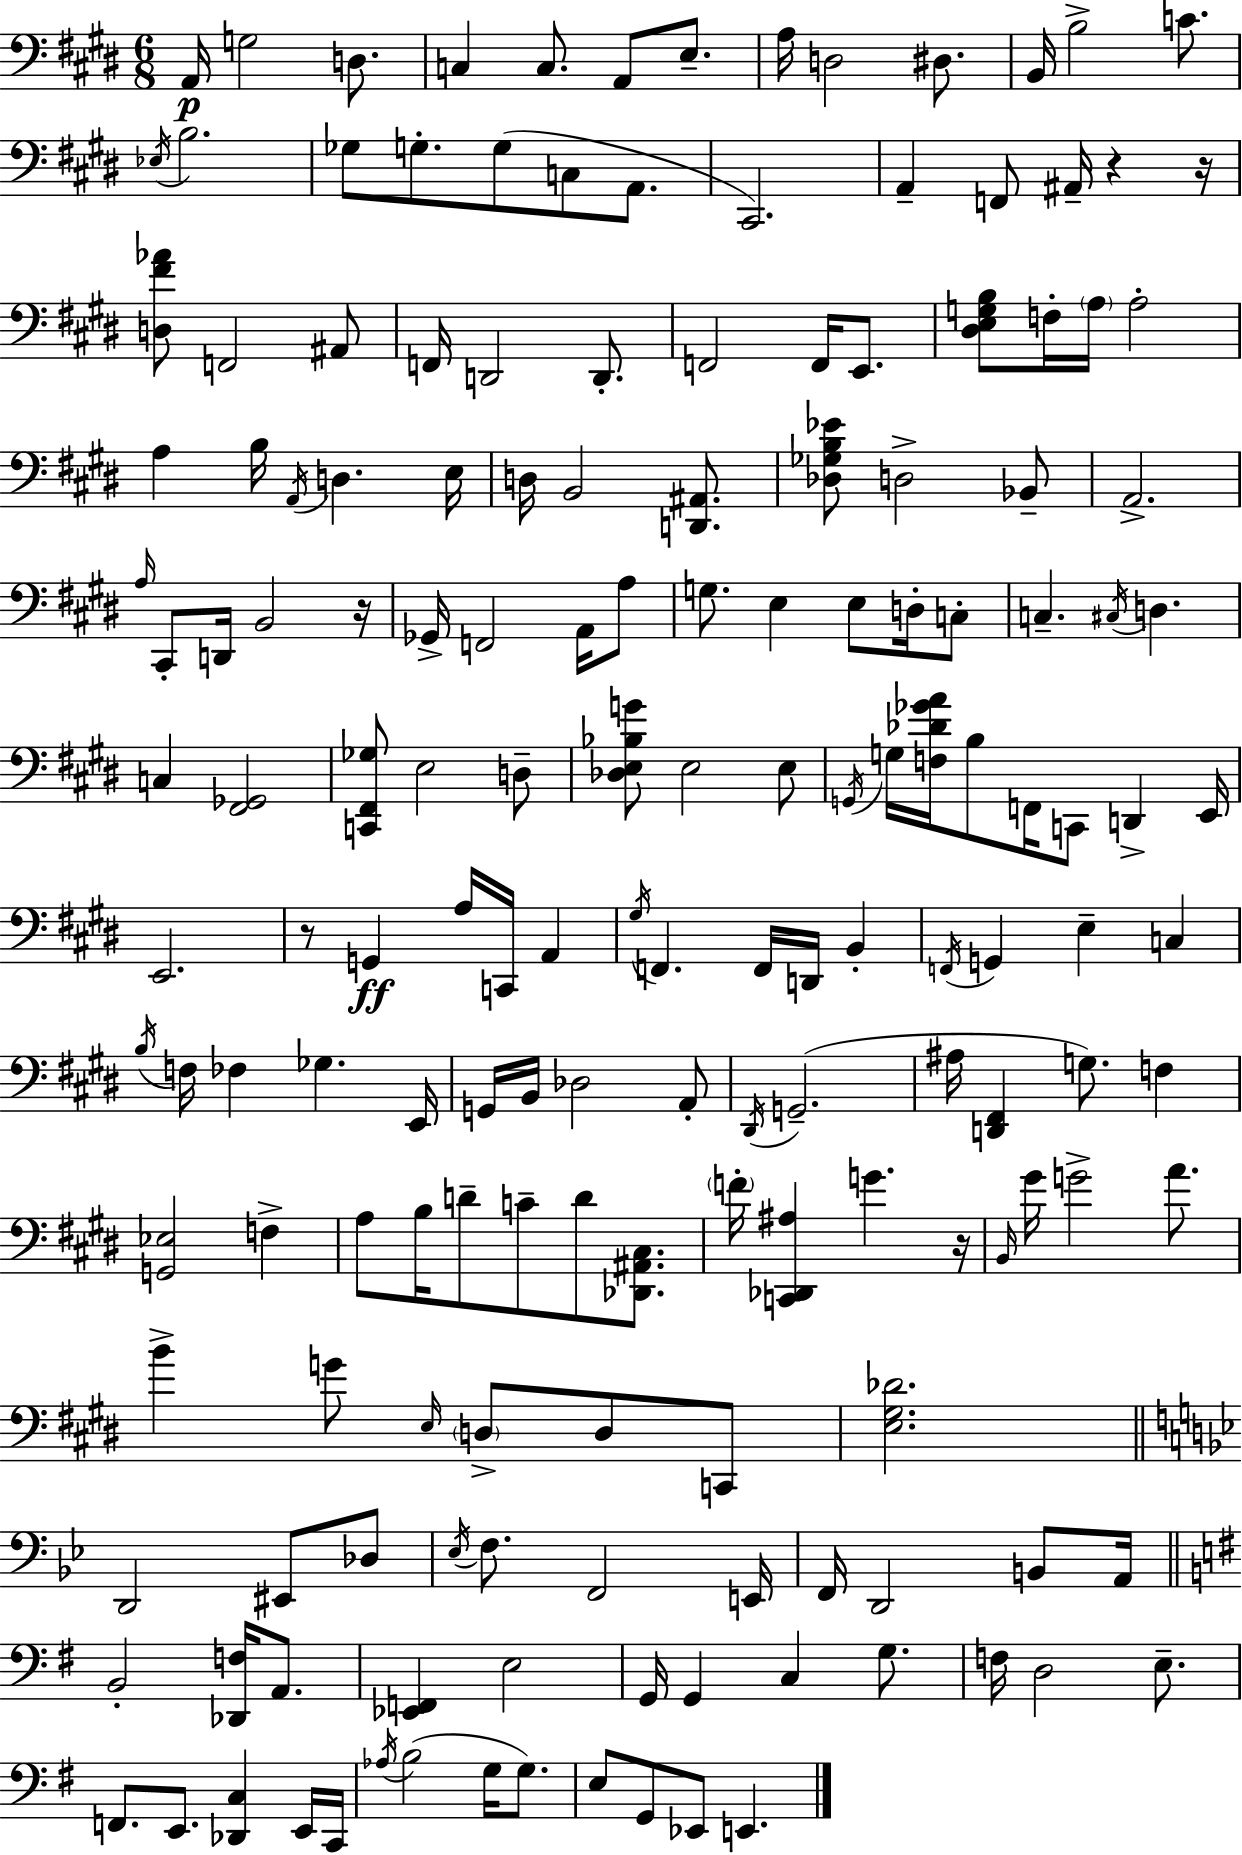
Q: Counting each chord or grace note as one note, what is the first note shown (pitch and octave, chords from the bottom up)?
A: A2